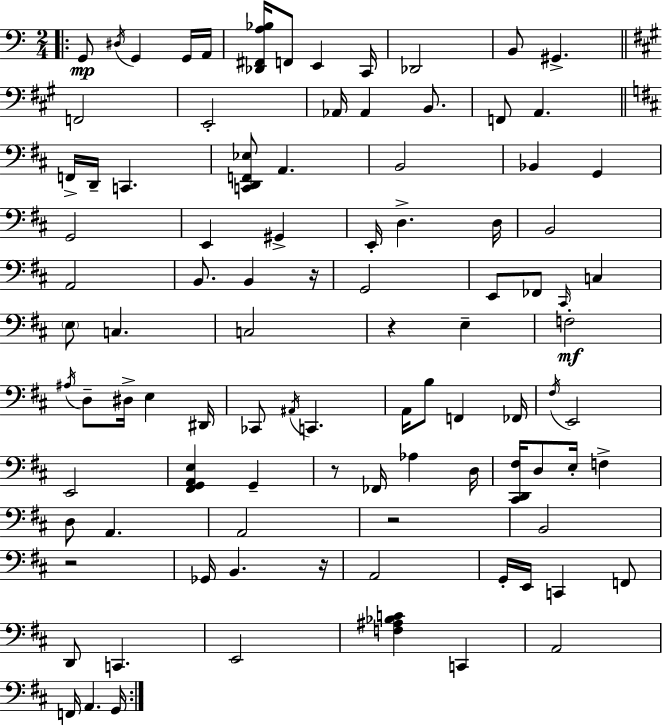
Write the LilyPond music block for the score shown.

{
  \clef bass
  \numericTimeSignature
  \time 2/4
  \key c \major
  \repeat volta 2 { \bar ".|:" g,8\mp \acciaccatura { dis16 } g,4 g,16 a,16 | <des, fis, a bes>16 f,8 e,4 c,16 | des,2 | b,8 gis,4.-> | \break \bar "||" \break \key a \major f,2 | e,2-. | aes,16 aes,4 b,8. | f,8 a,4. | \break \bar "||" \break \key b \minor f,16-> d,16-- c,4. | <c, d, f, ees>8 a,4. | b,2 | bes,4 g,4 | \break g,2 | e,4 gis,4-> | e,16-. d4.-> d16 | b,2 | \break a,2 | b,8. b,4 r16 | g,2 | e,8 fes,8 \grace { cis,16 } c4 | \break \parenthesize e8 c4. | c2 | r4 e4-- | f2-.\mf | \break \acciaccatura { ais16 } d8-- dis16-> e4 dis,16 | ces,8 \acciaccatura { ais,16 } c,4. | a,16 b8 f,4 fes,16 | \acciaccatura { fis16 } e,2 | \break e,2 | <fis, g, a, e>4 g,4-- | r8 fes,16 aes4 d16 | <cis, d, fis>16 d8 e16-. f4-> | \break d8 a,4. | a,2 | r2 | b,2 | \break r2 | ges,16 b,4. r16 | a,2 | g,16-. e,16 c,4 f,8 | \break d,8 c,4. | e,2 | <f ais bes c'>4 c,4 | a,2 | \break f,16 a,4. g,16 | }
}